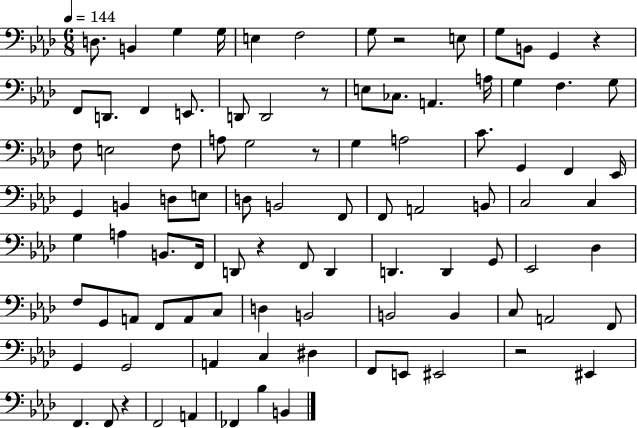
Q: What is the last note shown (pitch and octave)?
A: B2